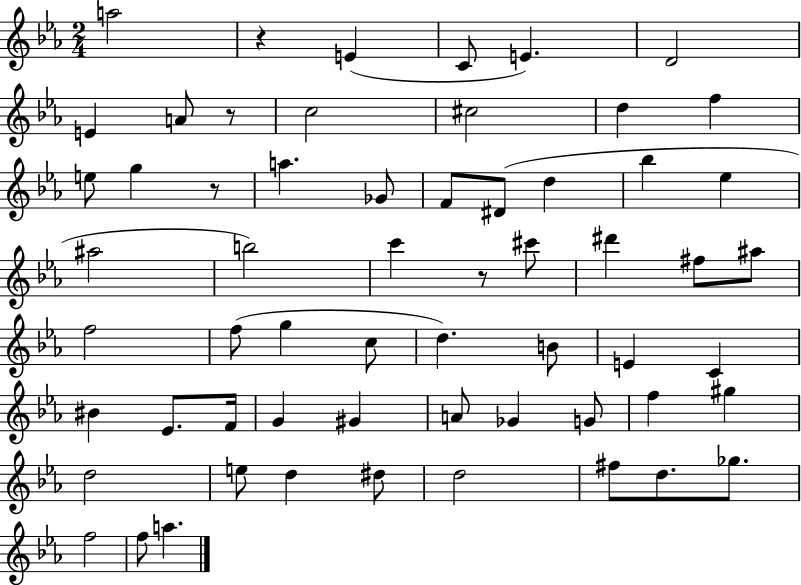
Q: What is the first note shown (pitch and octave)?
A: A5